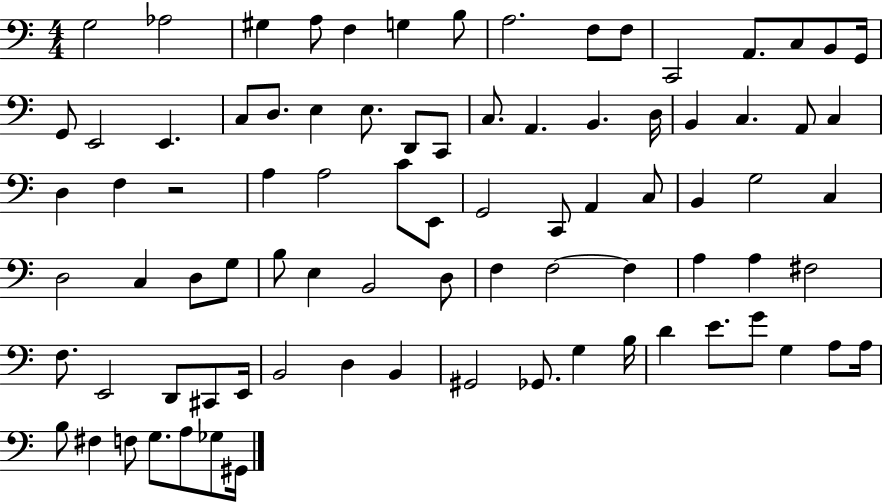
X:1
T:
M:4/4
L:1/8
K:C clef=bass
G,4 _A,4 | ^G,2 A, F,2 =G,2 B, | A,6 F, F, | C,,4 A,,3/2 C, B,, G,,/2 |
G,, E,,4 E,,3 | C, D,3/2 E,2 E,3/2 D,, C,, | C,3/2 A,,3 B,,3 D,/2 | B,,2 C,3 A,, C,2 |
D,2 F,2 z4 | A,2 A,4 C E,, | G,,4 C,, A,,2 C, | B,,2 G,4 C,2 |
D,4 C,2 D, G, | B, E,2 B,,4 D, | F,2 F,4- F,2 | A,2 A,2 ^F,4 |
F,3/2 E,,4 D,, ^C,, E,,/2 | B,,4 D,2 B,,2 | ^G,,4 _G,,3/2 =G,2 B,/2 | D2 E3/2 G G,2 A, A,/2 |
B, ^F,2 =F, G,3/2 A, _G, ^G,,/2 |]